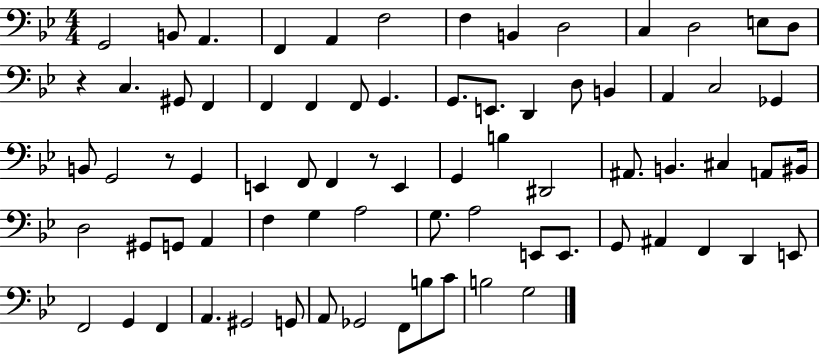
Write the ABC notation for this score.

X:1
T:
M:4/4
L:1/8
K:Bb clef=bass
G,,4 =B,, A,,3 | F,,2 A,,2 F,4 | F,2 =B,,2 D,4 | C,2 D,4 =E, D, |
z2 C,3 ^G,, F,,2 | F,,2 F,,2 F,, G,,3 | G,,3/2 =E,,3/2 D,,2 D, =B,,2 | A,,2 C,4 _G,,2 |
=B,, G,,4 z G,,2 | =E,,2 F,, F,,2 z =E,,2 | G,,2 =B,2 ^D,,4 | ^A,,3/2 =B,,3 ^C,2 =A,, ^B,,/2 |
D,4 ^G,, =G,, A,,2 | F,2 G,2 A,4 | G,3/2 A,4 =E,, =E,,3/2 | G,, ^A,,2 F,,2 D,,2 =E,, |
F,,4 G,,2 F,,2 | A,,3 ^G,,4 =G,, | A,, _G,,4 F,, =B, C | =B,4 G,4 |]